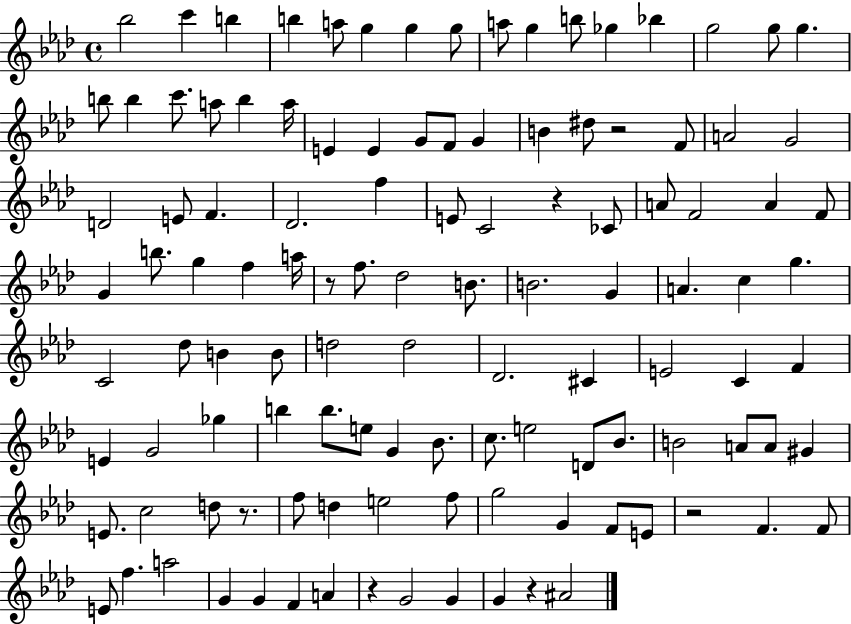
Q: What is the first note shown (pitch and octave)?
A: Bb5